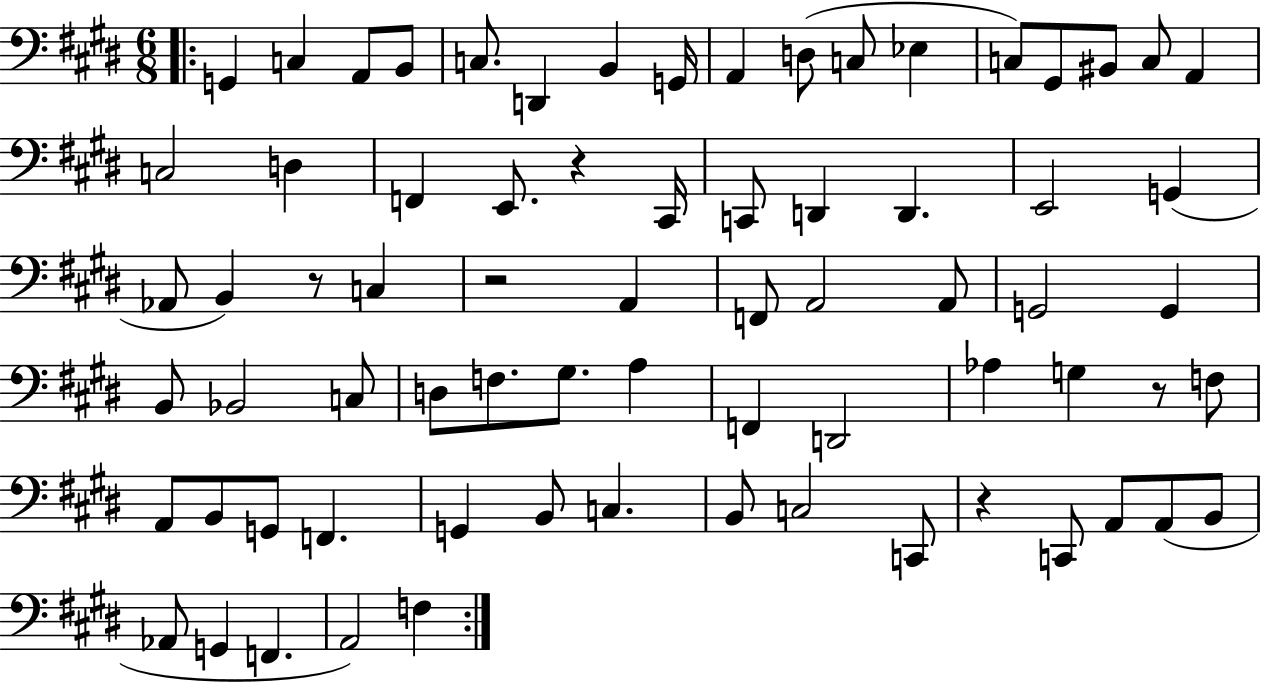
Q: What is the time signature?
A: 6/8